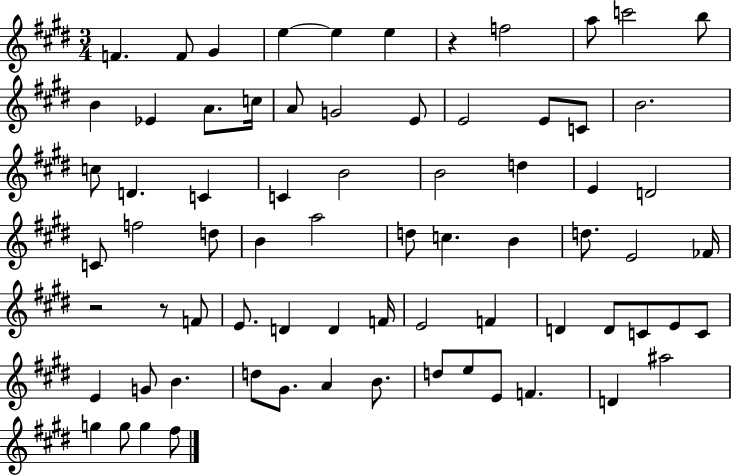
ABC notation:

X:1
T:
M:3/4
L:1/8
K:E
=F3 =F G2 | e2- e2 e2 | z2 =f4 | a =c'4 b |
B2 _E2 A3/2 =c/2 | A =G4 E | E4 E =C | B6 |
=c =D3 =C2 | =C2 B4 | B4 =d2 | E2 =D4 |
=C =f4 =d | B2 a4 | =d =c3 B2 | =d3/2 E4 _F/2 |
z4 z =F | E3/2 =D2 =D2 =F/2 | E4 =F2 | =D2 =D =C E =C |
E2 =G B3 | =d G3/2 A2 B3/2 | =d e E =F3 | =D2 ^a4 |
=g2 =g =g2 f |]